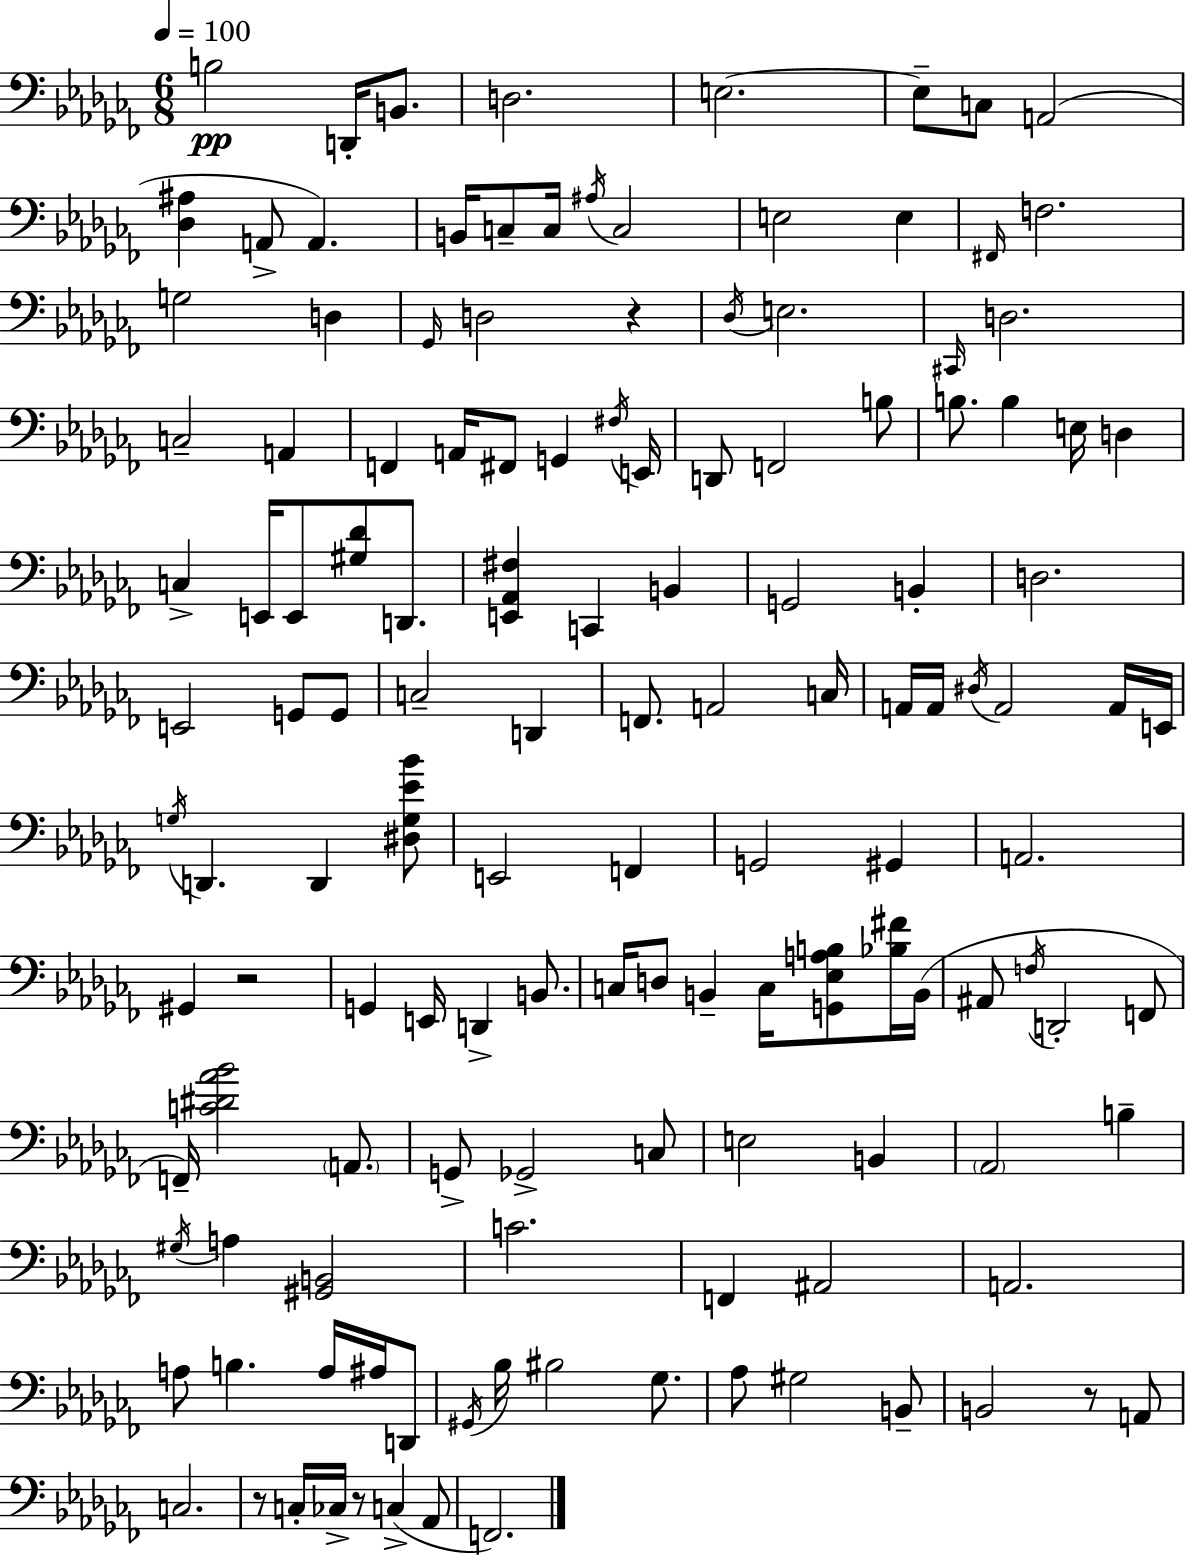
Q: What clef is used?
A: bass